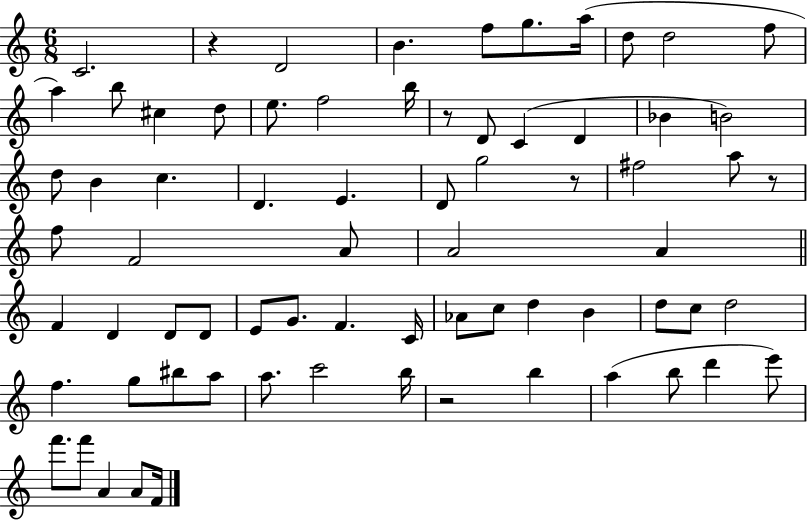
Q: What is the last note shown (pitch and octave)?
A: F4